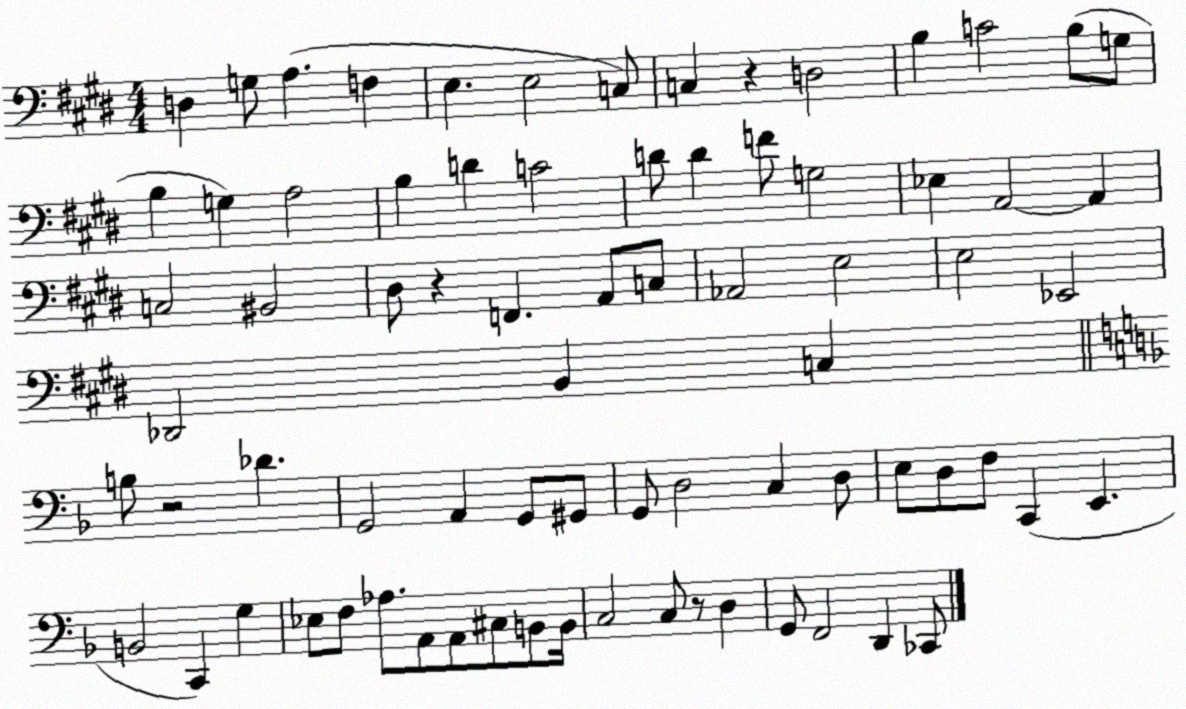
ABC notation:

X:1
T:
M:4/4
L:1/8
K:E clef=bass
=D,2 =G, (A,3 =F,2 | E,3 E,4 =C,) | =C,2 z2 =D,4 | B,2 =C4 (B, =G, |
B,2 =G,2) A,4 | B,2 =D2 =C4 | =D =D2 =F =G,4 | _E,2 A,,4- A,,2 |
=C,4 ^B,,4 | D, z2 =F,,3 A,, =C, | _A,,4 E,4 | E,4 _E,,4 |
_D,,4 B,,2 =C,2 ||
K:Dm clef=bass
=B, z4 _D3 | G,,4 A,,2 G,, ^G,, | G,, D,4 C,2 D, | E, D, F, (C,,2 E,,3 |
=B,,4 C,,2) G,2 | _E, F, _A,3/2 =A,, =A,, ^C, =B,, =B,,/2 | C,4 C, z D,2 | G,, F,,4 D,,2 _C,, |]